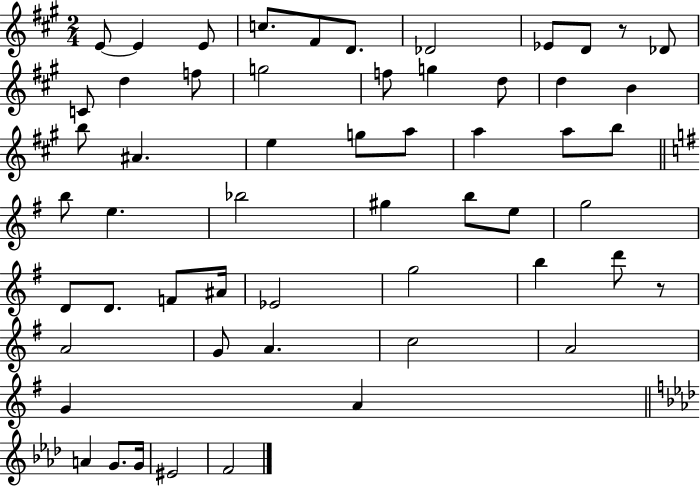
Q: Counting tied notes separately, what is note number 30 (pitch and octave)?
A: Bb5